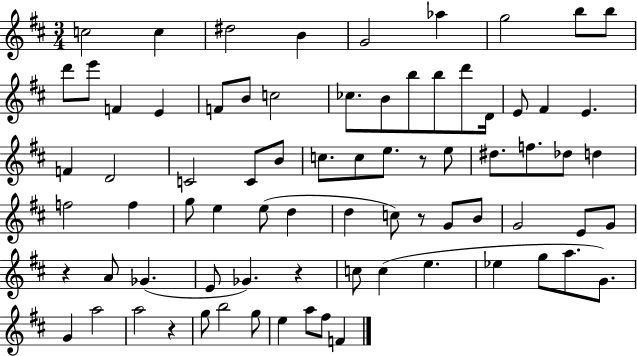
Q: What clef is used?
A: treble